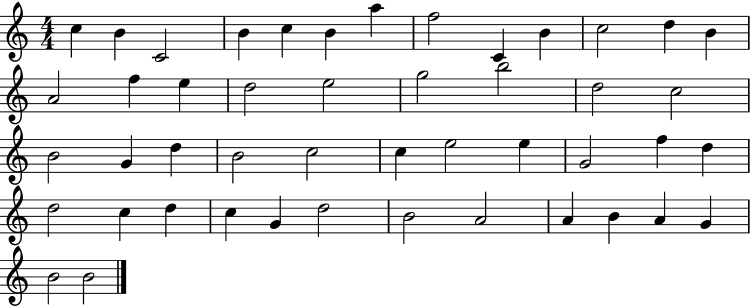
{
  \clef treble
  \numericTimeSignature
  \time 4/4
  \key c \major
  c''4 b'4 c'2 | b'4 c''4 b'4 a''4 | f''2 c'4 b'4 | c''2 d''4 b'4 | \break a'2 f''4 e''4 | d''2 e''2 | g''2 b''2 | d''2 c''2 | \break b'2 g'4 d''4 | b'2 c''2 | c''4 e''2 e''4 | g'2 f''4 d''4 | \break d''2 c''4 d''4 | c''4 g'4 d''2 | b'2 a'2 | a'4 b'4 a'4 g'4 | \break b'2 b'2 | \bar "|."
}